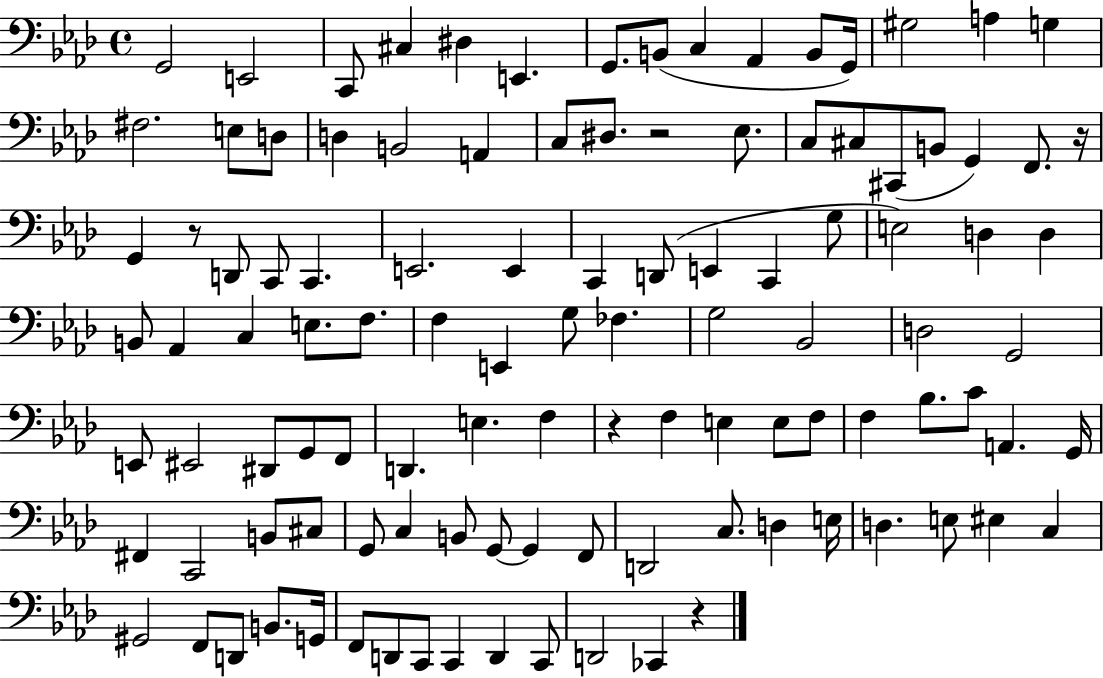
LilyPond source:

{
  \clef bass
  \time 4/4
  \defaultTimeSignature
  \key aes \major
  g,2 e,2 | c,8 cis4 dis4 e,4. | g,8. b,8( c4 aes,4 b,8 g,16) | gis2 a4 g4 | \break fis2. e8 d8 | d4 b,2 a,4 | c8 dis8. r2 ees8. | c8 cis8 cis,8( b,8 g,4) f,8. r16 | \break g,4 r8 d,8 c,8 c,4. | e,2. e,4 | c,4 d,8( e,4 c,4 g8 | e2) d4 d4 | \break b,8 aes,4 c4 e8. f8. | f4 e,4 g8 fes4. | g2 bes,2 | d2 g,2 | \break e,8 eis,2 dis,8 g,8 f,8 | d,4. e4. f4 | r4 f4 e4 e8 f8 | f4 bes8. c'8 a,4. g,16 | \break fis,4 c,2 b,8 cis8 | g,8 c4 b,8 g,8~ g,4 f,8 | d,2 c8. d4 e16 | d4. e8 eis4 c4 | \break gis,2 f,8 d,8 b,8. g,16 | f,8 d,8 c,8 c,4 d,4 c,8 | d,2 ces,4 r4 | \bar "|."
}